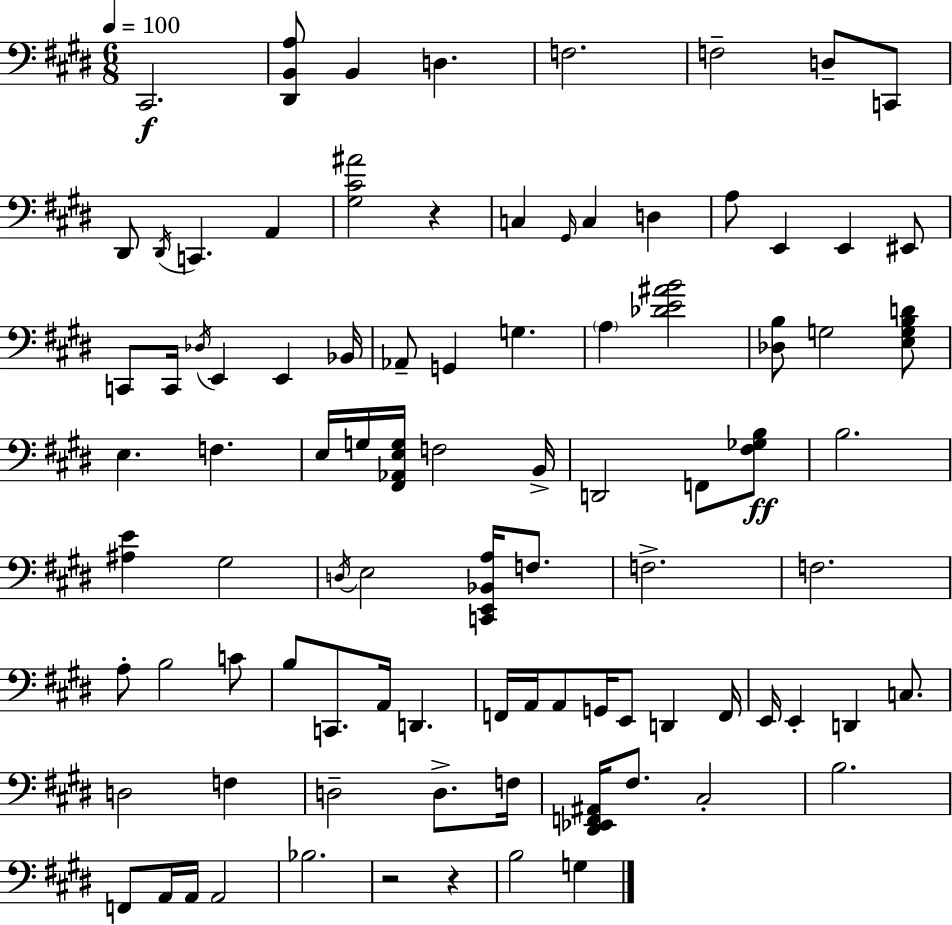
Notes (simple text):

C#2/h. [D#2,B2,A3]/e B2/q D3/q. F3/h. F3/h D3/e C2/e D#2/e {D#2/s} C2/q. A2/q [G#3,C#4,A#4]/h R/q C3/q {G#2/s} C3/q D3/q A3/e E2/q E2/q E#2/e C2/e C2/s {Db3/s} E2/q E2/q Bb2/s Ab2/e G2/q G3/q. A3/q [Db4,E4,A#4,B4]/h [Db3,B3]/e G3/h [E3,G3,B3,D4]/e E3/q. F3/q. E3/s G3/s [F#2,Ab2,E3,G3]/s F3/h B2/s D2/h F2/e [F#3,Gb3,B3]/e B3/h. [A#3,E4]/q G#3/h {D3/s} E3/h [C2,E2,Bb2,A3]/s F3/e. F3/h. F3/h. A3/e B3/h C4/e B3/e C2/e. A2/s D2/q. F2/s A2/s A2/e G2/s E2/e D2/q F2/s E2/s E2/q D2/q C3/e. D3/h F3/q D3/h D3/e. F3/s [D#2,Eb2,F2,A#2]/s F#3/e. C#3/h B3/h. F2/e A2/s A2/s A2/h Bb3/h. R/h R/q B3/h G3/q